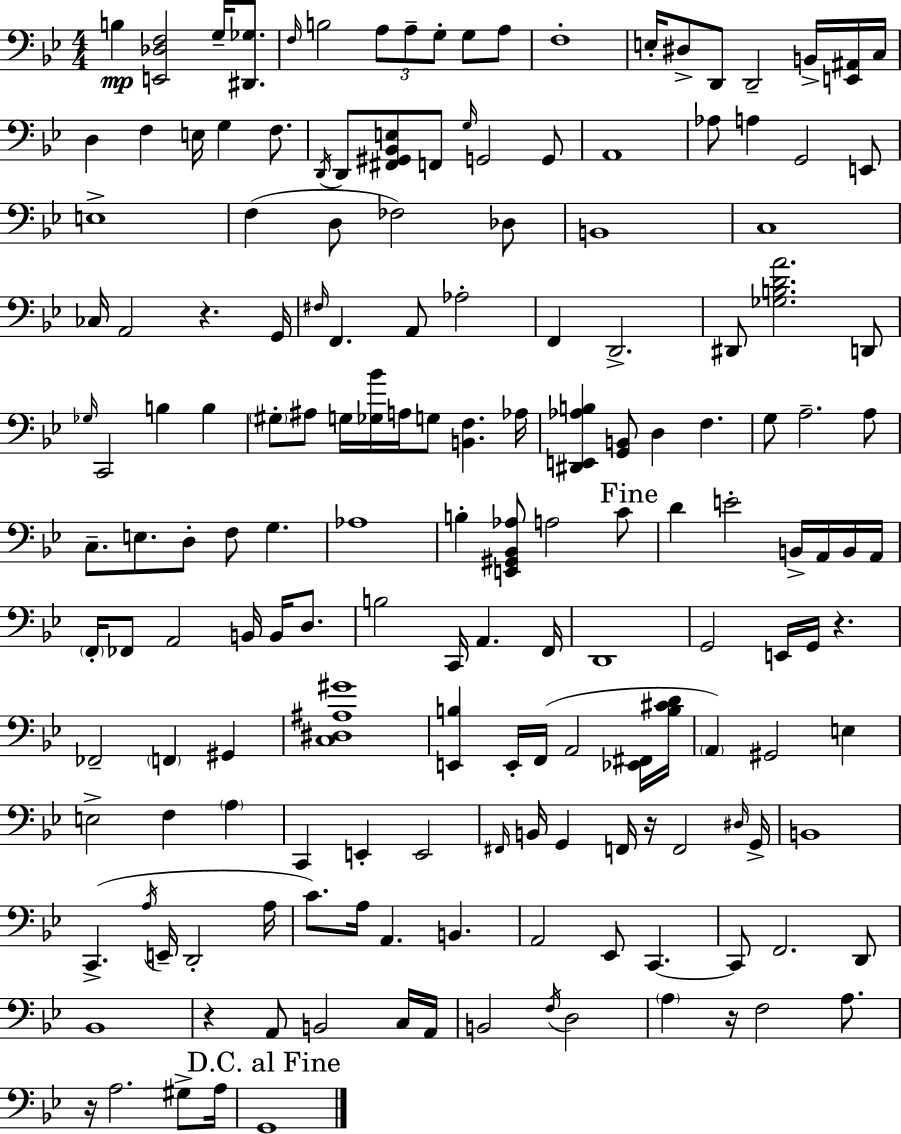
{
  \clef bass
  \numericTimeSignature
  \time 4/4
  \key bes \major
  b4\mp <e, des f>2 g16-- <dis, ges>8. | \grace { f16 } b2 \tuplet 3/2 { a8 a8-- g8-. } g8 a8 | f1-. | e16-. dis8-> d,8 d,2-- b,16-> <e, ais,>16 c16 | \break d4 f4 e16 g4 f8. | \acciaccatura { d,16 } d,8 <fis, gis, bes, e>8 f,8 \grace { g16 } g,2 g,8 | a,1 | aes8 a4 g,2 e,8 | \break e1-> | f4( d8 fes2) des8 | b,1 | c1 | \break ces16 a,2 r4. g,16 | \grace { fis16 } f,4. a,8 aes2-. | f,4 d,2.-> | dis,8 <ges b d' a'>2. d,8 | \break \grace { ges16 } c,2 b4 b4 | \parenthesize gis8-. ais8 g16 <ges bes'>16 a16 g8 <b, f>4. aes16 | <dis, e, aes b>4 <g, b,>8 d4 f4. | g8 a2.-- a8 | \break c8.-- e8. d8-. f8 g4. | aes1 | b4-. <e, gis, bes, aes>8 a2 c'8 | \once \override Score.RehearsalMark.break-visibility = #begin-of-line-invisible \once \override Score.RehearsalMark.self-alignment-X = #RIGHT \mark "Fine" d'4 e'2-. b,16-> a,16 b,16 a,16 | \break \parenthesize f,16-. fes,8 a,2 b,16 b,16 d8. | b2 c,16 a,4. f,16 | d,1 | g,2 e,16 g,16 r4. | \break fes,2-- \parenthesize f,4 gis,4 | <c dis ais gis'>1 | <e, b>4 e,16-. f,16( a,2 <ees, fis,>16 <b cis' d'>16 | \parenthesize a,4) gis,2 e4 | \break e2-> f4 \parenthesize a4 | c,4 e,4-. e,2 | \grace { fis,16 } b,16 g,4 f,16 r16 f,2 \grace { dis16 } g,16-> | b,1 | \break c,4.->( \acciaccatura { a16 } e,16-- d,2-. a16 | c'8.) a16 a,4. b,4. | a,2 ees,8 c,4.~ | c,8 f,2. d,8 | \break bes,1 | r4 a,8 b,2 c16 a,16 | b,2 \acciaccatura { f16 } d2 | \parenthesize a4 r16 f2 a8. | \break r16 a2. gis8-> a16 | g,1 | \once \override Score.RehearsalMark.break-visibility = #begin-of-line-invisible \once \override Score.RehearsalMark.self-alignment-X = #RIGHT \mark "D.C. al Fine" \bar "|."
}